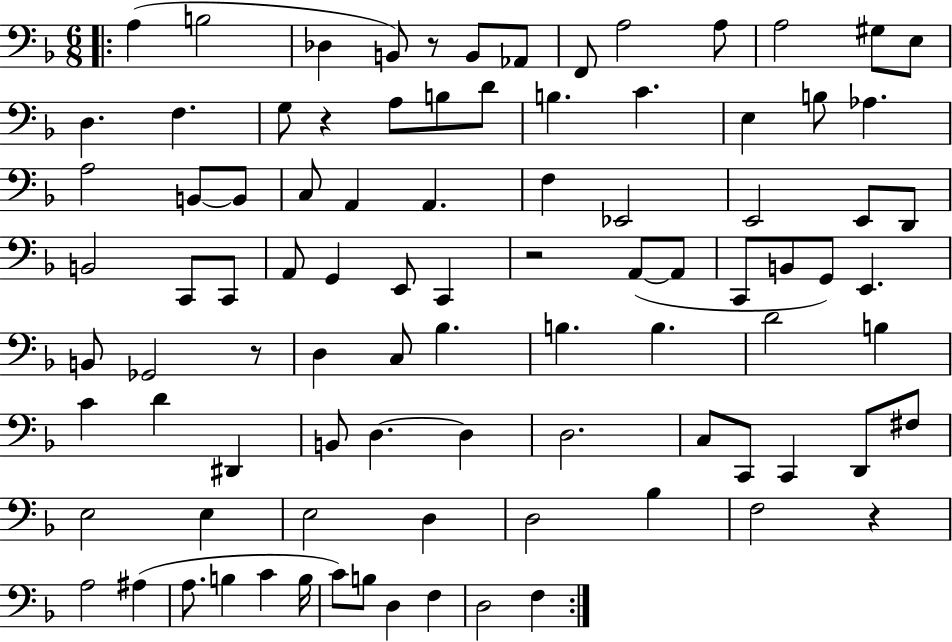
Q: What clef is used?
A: bass